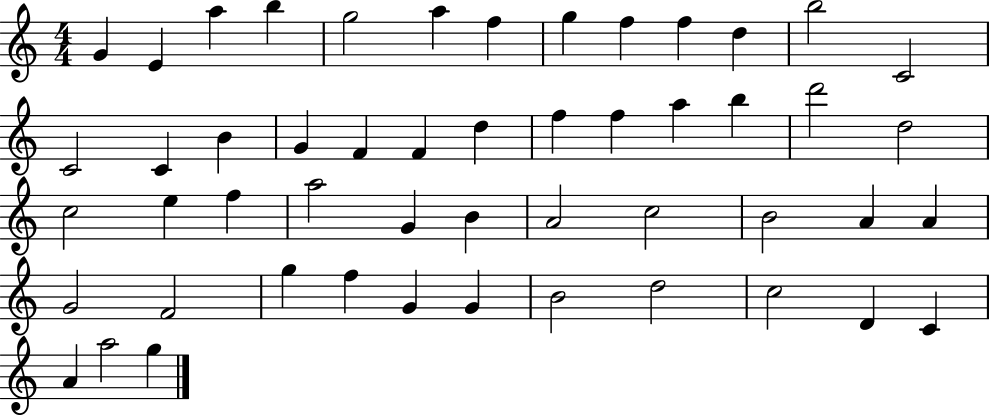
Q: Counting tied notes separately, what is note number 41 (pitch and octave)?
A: F5